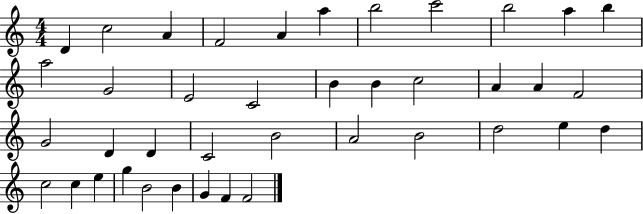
{
  \clef treble
  \numericTimeSignature
  \time 4/4
  \key c \major
  d'4 c''2 a'4 | f'2 a'4 a''4 | b''2 c'''2 | b''2 a''4 b''4 | \break a''2 g'2 | e'2 c'2 | b'4 b'4 c''2 | a'4 a'4 f'2 | \break g'2 d'4 d'4 | c'2 b'2 | a'2 b'2 | d''2 e''4 d''4 | \break c''2 c''4 e''4 | g''4 b'2 b'4 | g'4 f'4 f'2 | \bar "|."
}